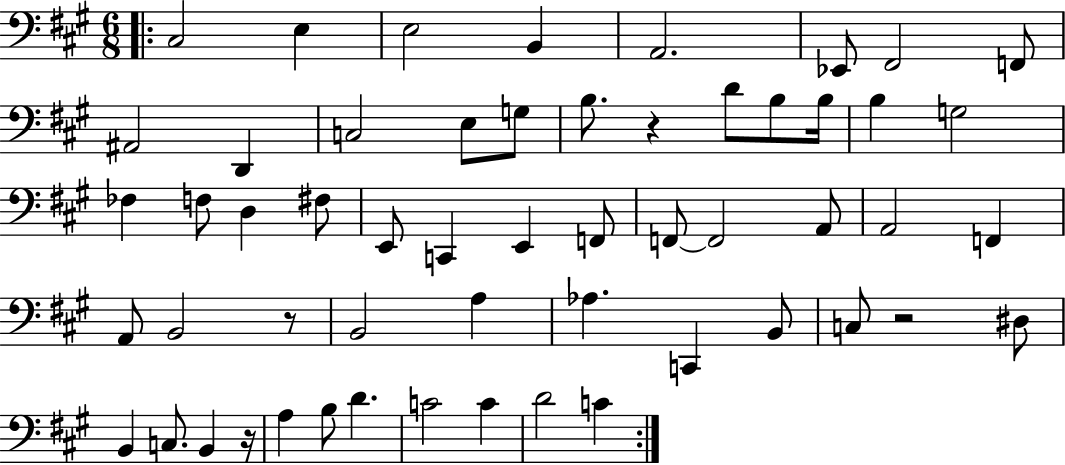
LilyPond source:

{
  \clef bass
  \numericTimeSignature
  \time 6/8
  \key a \major
  \repeat volta 2 { \bar ".|:" cis2 e4 | e2 b,4 | a,2. | ees,8 fis,2 f,8 | \break ais,2 d,4 | c2 e8 g8 | b8. r4 d'8 b8 b16 | b4 g2 | \break fes4 f8 d4 fis8 | e,8 c,4 e,4 f,8 | f,8~ f,2 a,8 | a,2 f,4 | \break a,8 b,2 r8 | b,2 a4 | aes4. c,4 b,8 | c8 r2 dis8 | \break b,4 c8. b,4 r16 | a4 b8 d'4. | c'2 c'4 | d'2 c'4 | \break }
}